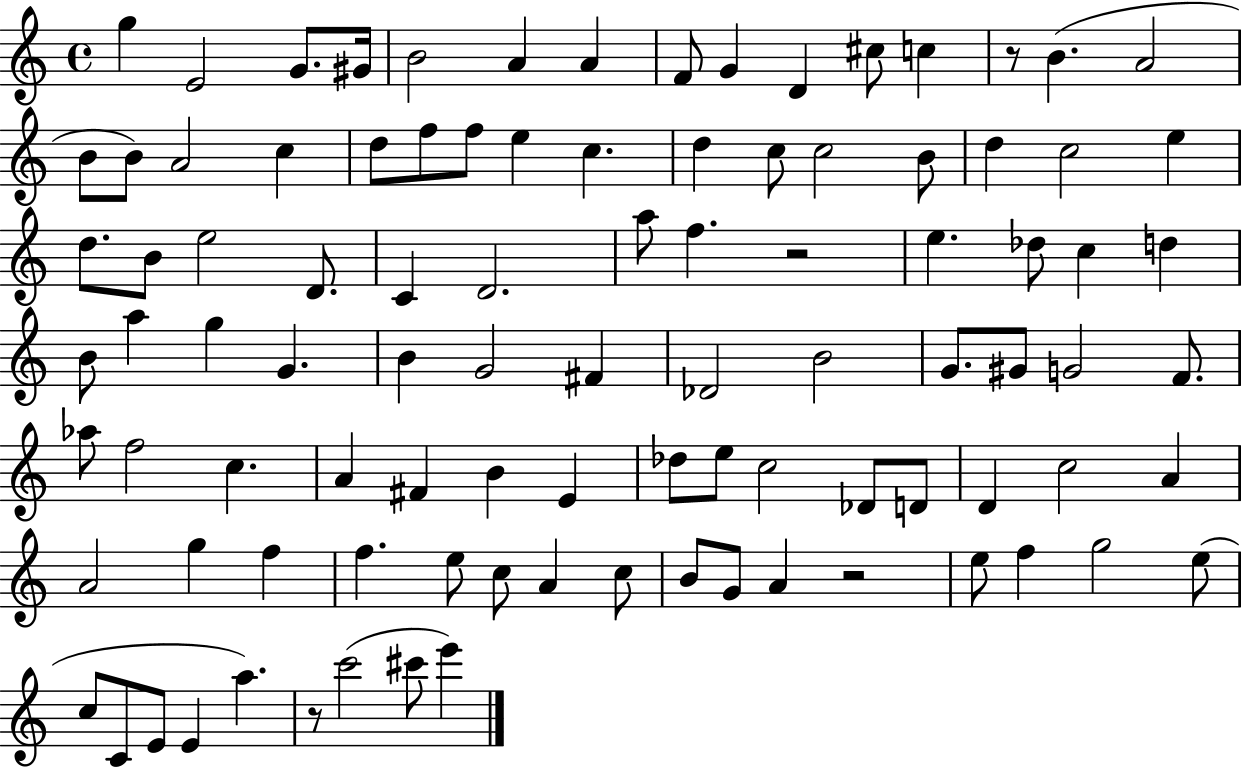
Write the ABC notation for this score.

X:1
T:
M:C
L:1/8
K:C
g2 E4 G3/2 ^G/2 | B4 A2 A2 | F G2 D2 ^c =c2 | z (B3 A4 |
B B) A4 c2 | d f f e2 c3 | d2 c c4 B | d2 c4 e2 |
d3/2 B e4 D3/2 | C2 D6 | a f3 z4 | e3 _d c2 =d2 |
B a2 g2 G3 | B2 G4 ^F2 | _D4 B4 | G3/2 ^G =G4 F3/2 |
_a f4 c3 | A2 ^F2 B2 E2 | _d e c4 _D =D | D2 c4 A2 |
A4 g2 f2 | f3 e c A2 c | B G A2 z4 | e f2 g4 (e |
c C E E2 a3) | z (c'4 ^c' e'2) |]